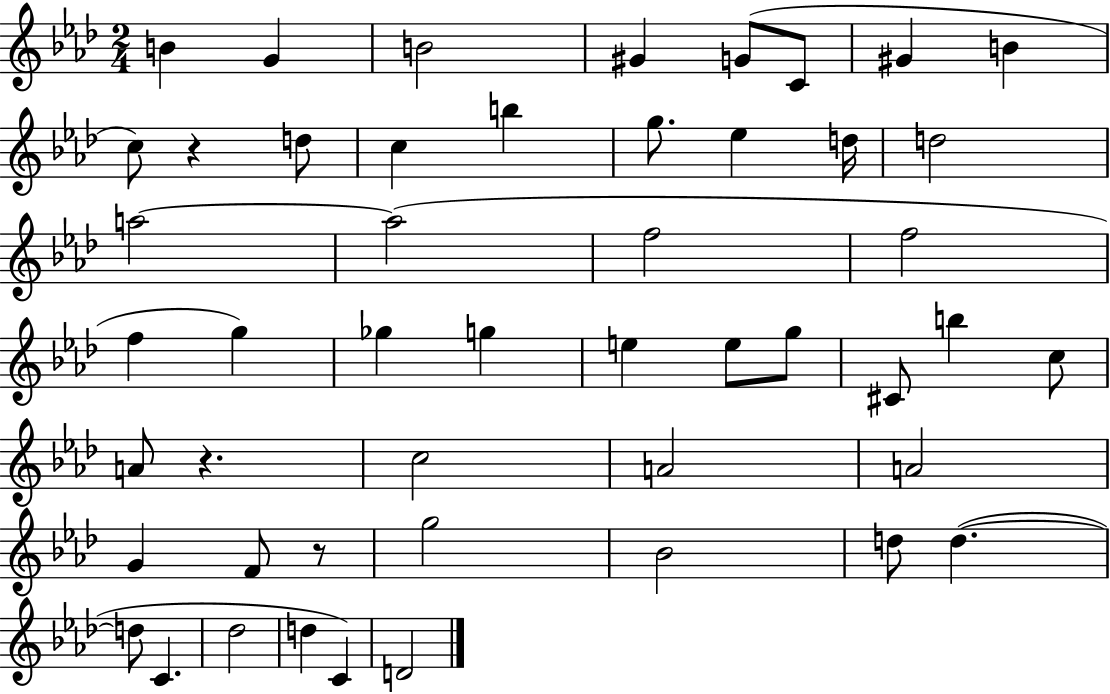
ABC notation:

X:1
T:
M:2/4
L:1/8
K:Ab
=B2 G2 | =B4 | ^G2 (=G C | ^G2 =B2 |
c) z2 =d | c2 =b2 | g3/2 e2 =d/2 | =d4 |
=a4- | (=a4 | f4 | f4 |
f2 g2) | _g2 =g2 | =e2 =e g | ^C =b2 =c |
=A z3 | c4 | =A4 | =A4 |
G2 F z | g4 | B4 | =d (=d3- |
=d C3 | d4 | =d2 C2) | =D4 |]